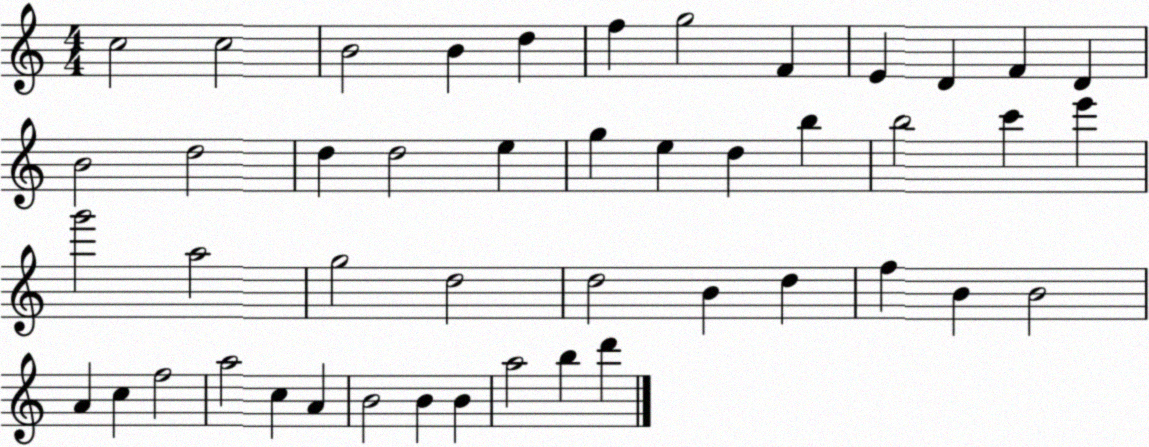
X:1
T:
M:4/4
L:1/8
K:C
c4 c4 | B4 B2 d2 | f2 g4 F2 | E2 D2 F2 D2 |
B4 d4 | d2 d4 e2 | g2 e2 d2 b2 | b4 c'2 e'2 |
g'4 a4 | g4 d4 | d4 B2 d2 | f2 B2 B4 |
A2 c2 f4 | a4 c2 A2 | B4 B2 B2 | a4 b2 d'2 |]